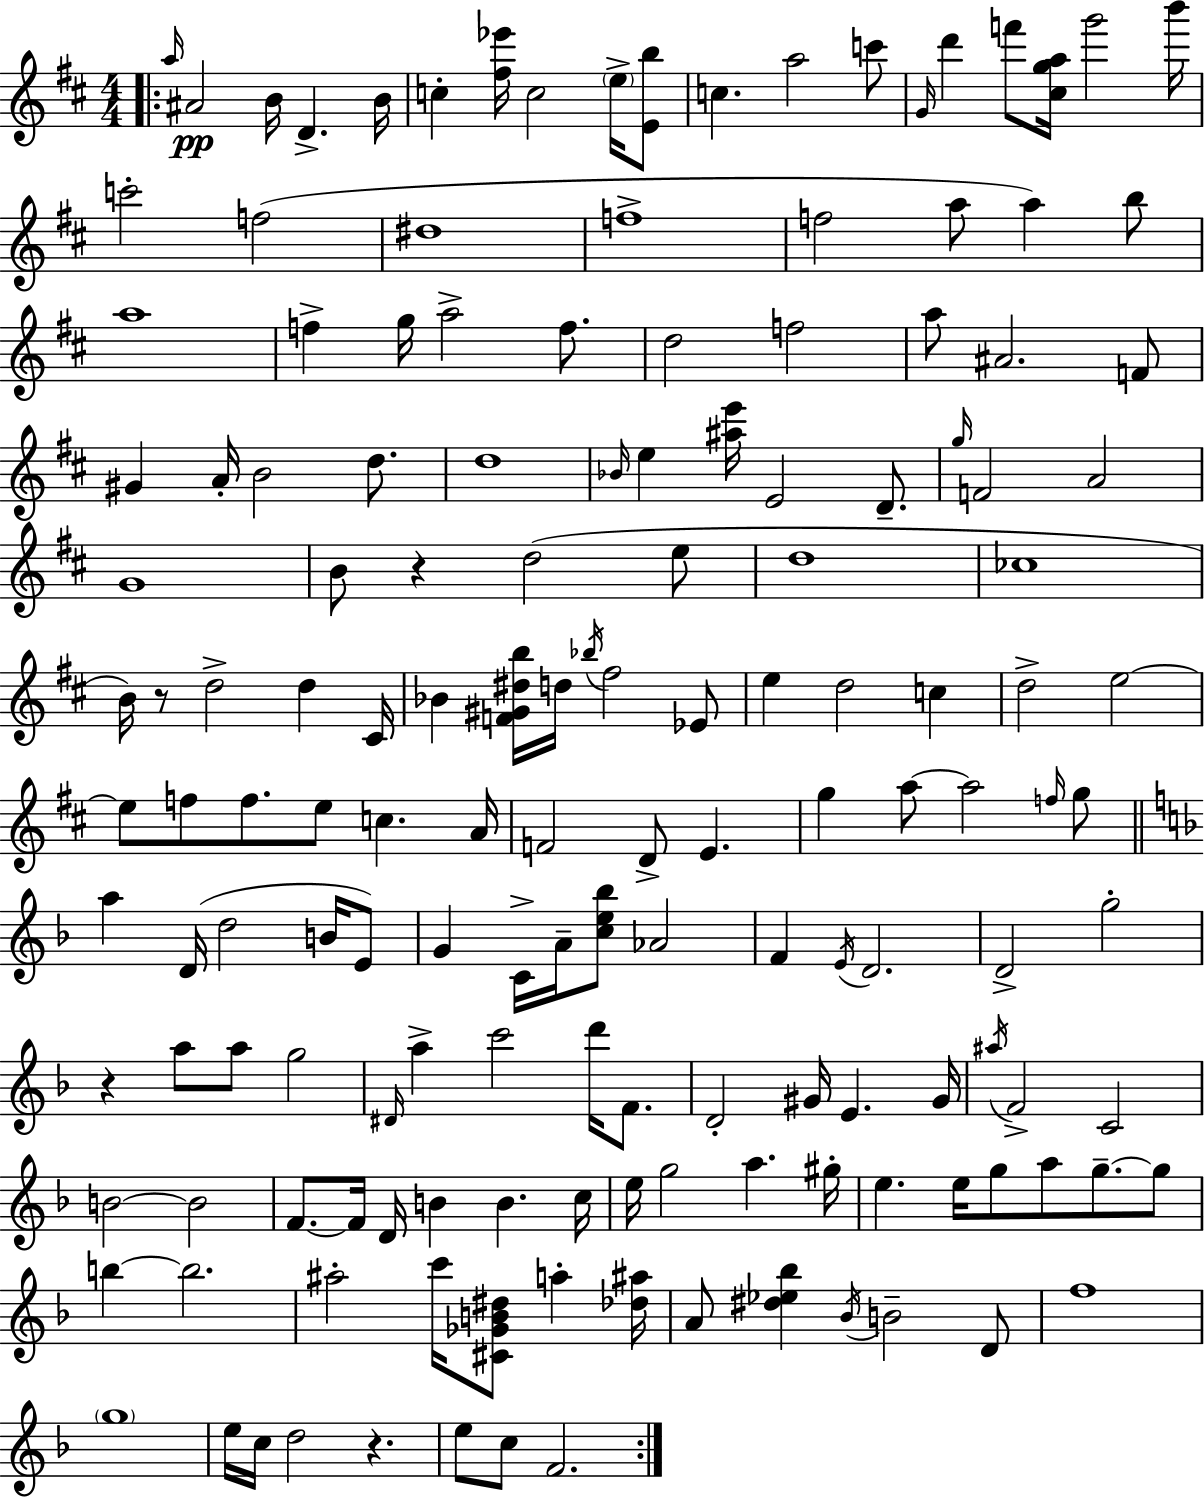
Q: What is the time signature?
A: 4/4